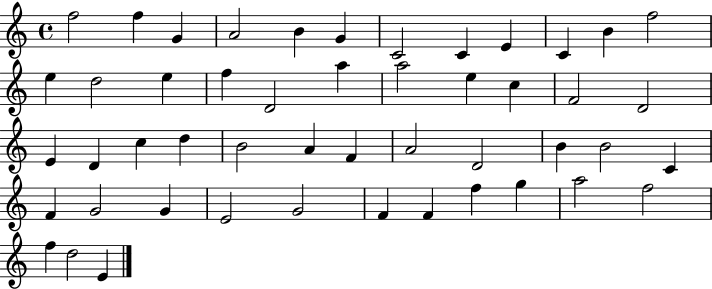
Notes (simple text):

F5/h F5/q G4/q A4/h B4/q G4/q C4/h C4/q E4/q C4/q B4/q F5/h E5/q D5/h E5/q F5/q D4/h A5/q A5/h E5/q C5/q F4/h D4/h E4/q D4/q C5/q D5/q B4/h A4/q F4/q A4/h D4/h B4/q B4/h C4/q F4/q G4/h G4/q E4/h G4/h F4/q F4/q F5/q G5/q A5/h F5/h F5/q D5/h E4/q